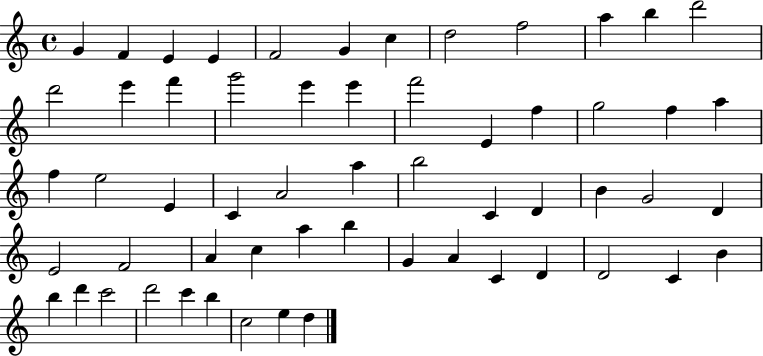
X:1
T:
M:C
L:1/8
K:C
G2 F2 E2 E2 | F4 G2 c2 | d4 f4 | a2 b2 d'4 |
d'4 e'2 f'2 | g'4 e'2 e'2 | f'4 E2 f2 | g4 f2 a2 |
f2 e4 E2 | C2 A4 a2 | b4 C2 D2 | B2 G4 D2 |
E4 F4 | A2 c2 a2 b2 | G2 A2 C2 D2 | D4 C2 B2 |
b2 d'2 c'4 | d'4 c'2 b2 | c4 e2 d2 |]